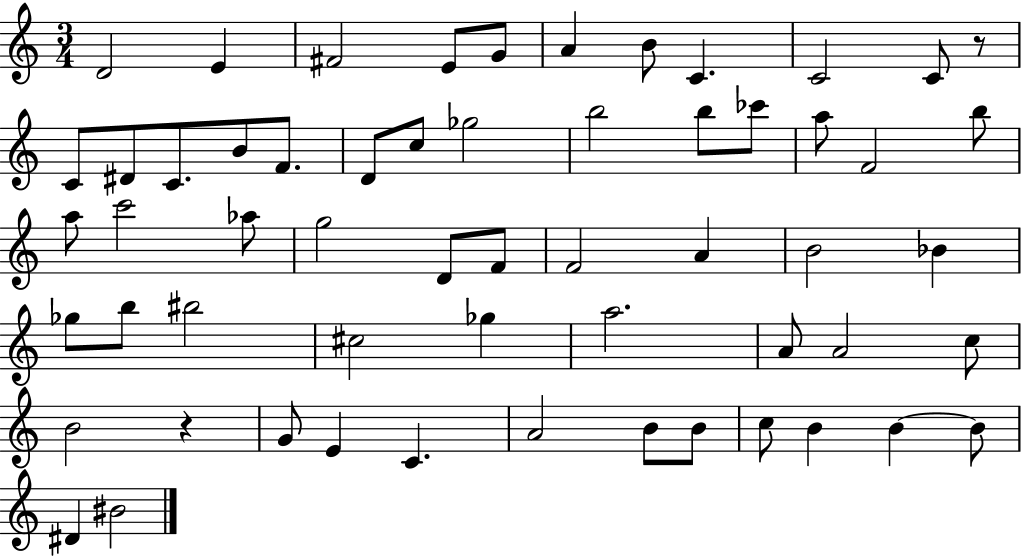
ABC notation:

X:1
T:
M:3/4
L:1/8
K:C
D4 E2 | ^F4 E G | A2 B C3 | C4 C z |
C ^D C3/2 B F3/2 | D c _g4 | b4 b _c' | a F4 b |
a c'4 _a | g4 D F | F4 A2 | B4 _B2 |
_g b ^b4 | ^c4 _g2 | a6 | A A4 c |
B4 z2 | G E2 C3 | A4 B B | c B2 B2- B |
^D2 ^B4 |]